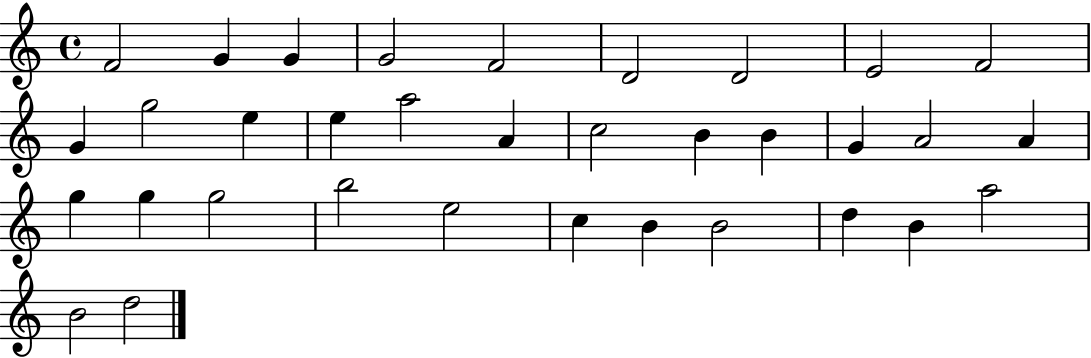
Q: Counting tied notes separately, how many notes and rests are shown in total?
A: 34